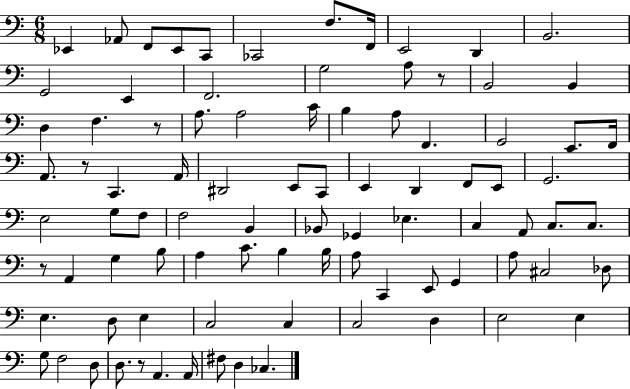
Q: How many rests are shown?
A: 5